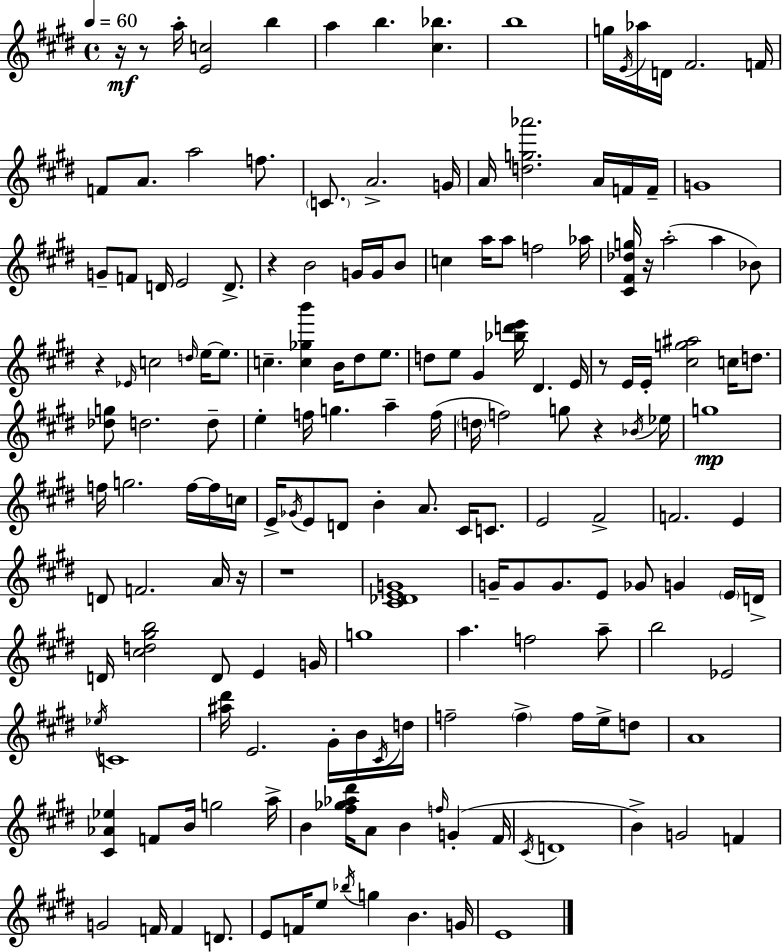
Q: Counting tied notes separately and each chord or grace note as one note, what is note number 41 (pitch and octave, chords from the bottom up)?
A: [C#4,F#4,Db5,G5]